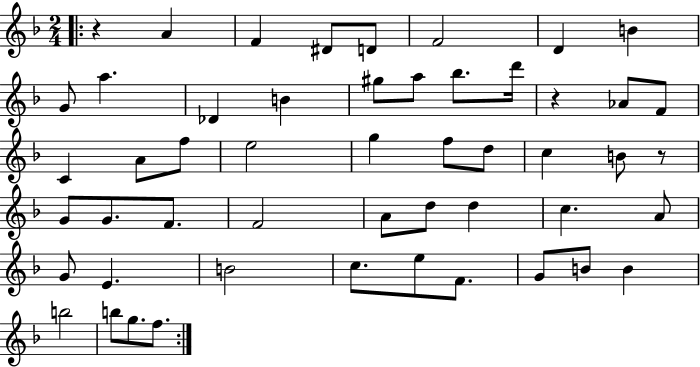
R/q A4/q F4/q D#4/e D4/e F4/h D4/q B4/q G4/e A5/q. Db4/q B4/q G#5/e A5/e Bb5/e. D6/s R/q Ab4/e F4/e C4/q A4/e F5/e E5/h G5/q F5/e D5/e C5/q B4/e R/e G4/e G4/e. F4/e. F4/h A4/e D5/e D5/q C5/q. A4/e G4/e E4/q. B4/h C5/e. E5/e F4/e. G4/e B4/e B4/q B5/h B5/e G5/e. F5/e.